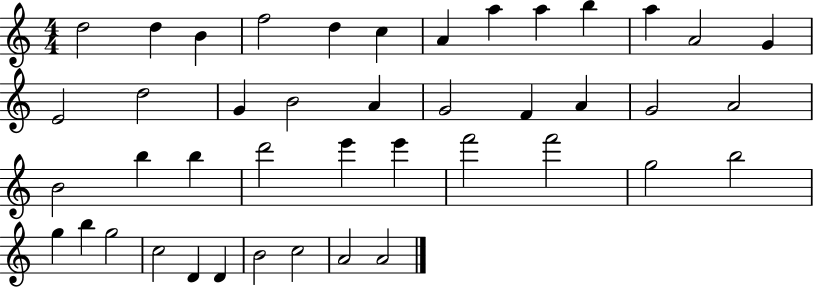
D5/h D5/q B4/q F5/h D5/q C5/q A4/q A5/q A5/q B5/q A5/q A4/h G4/q E4/h D5/h G4/q B4/h A4/q G4/h F4/q A4/q G4/h A4/h B4/h B5/q B5/q D6/h E6/q E6/q F6/h F6/h G5/h B5/h G5/q B5/q G5/h C5/h D4/q D4/q B4/h C5/h A4/h A4/h